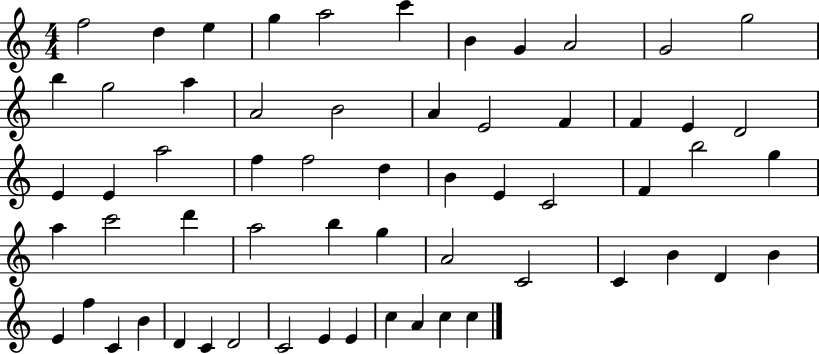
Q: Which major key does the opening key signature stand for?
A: C major